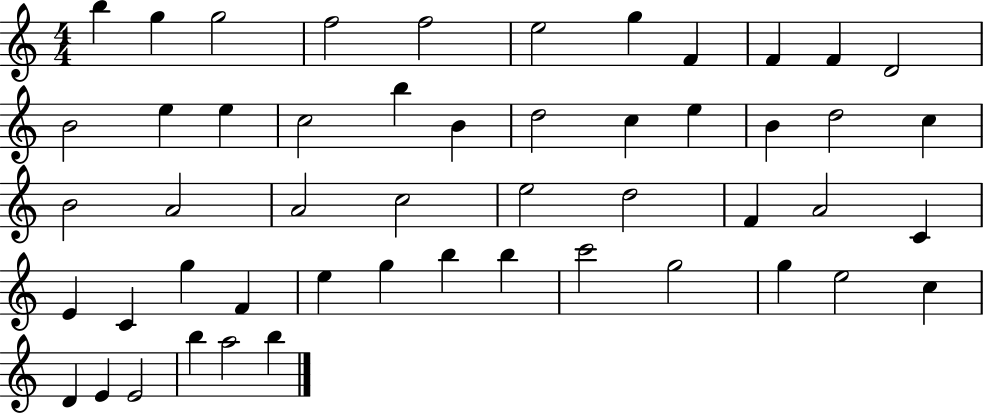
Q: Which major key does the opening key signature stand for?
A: C major